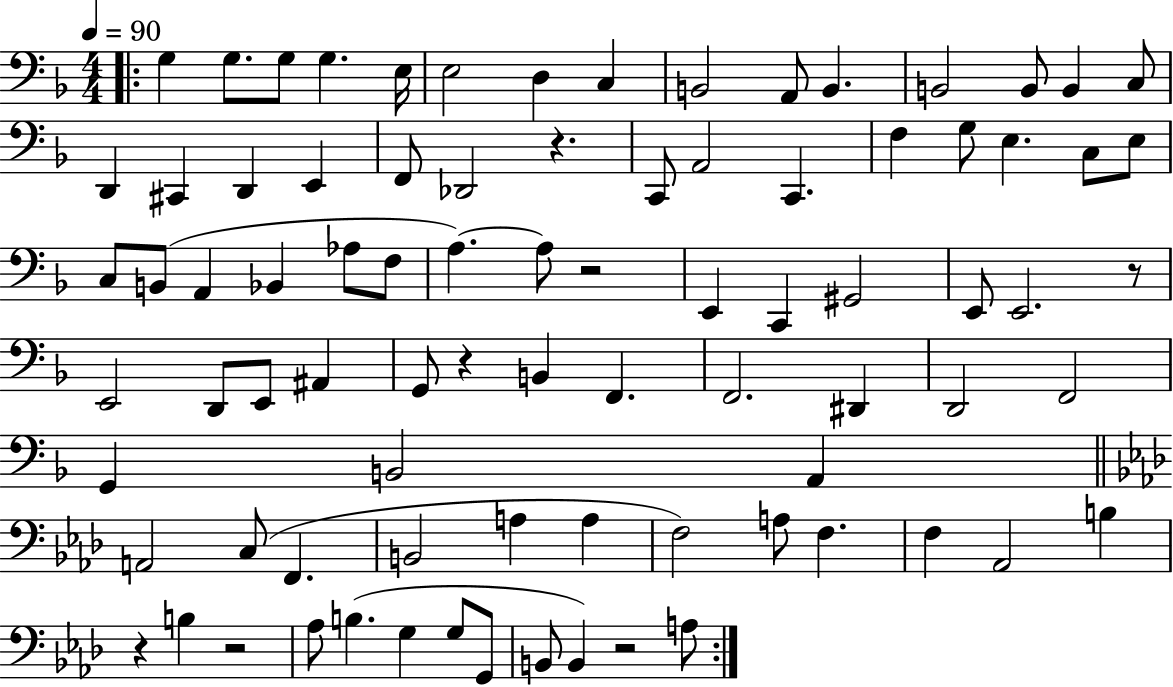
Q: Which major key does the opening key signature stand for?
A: F major